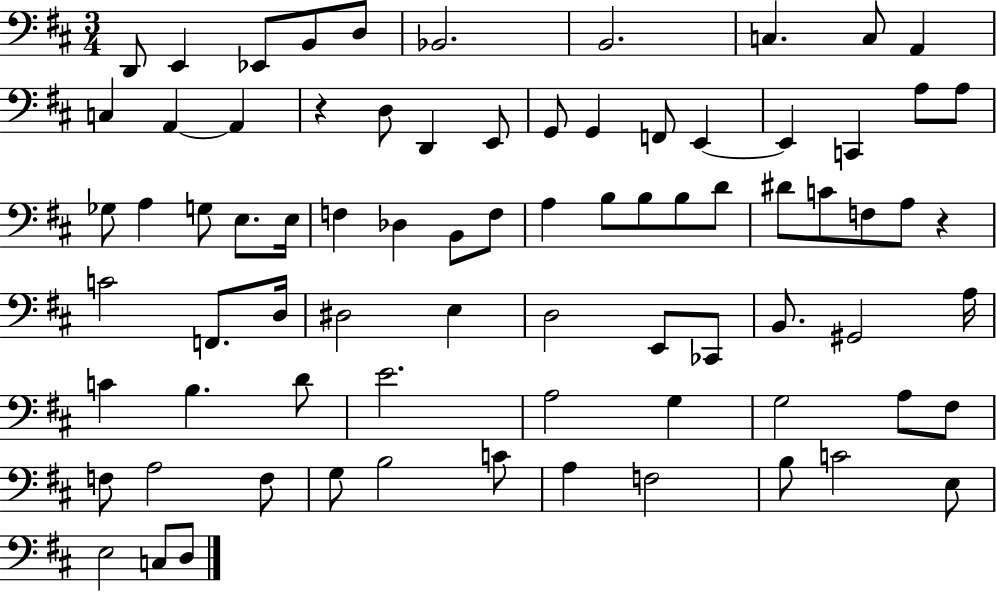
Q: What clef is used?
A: bass